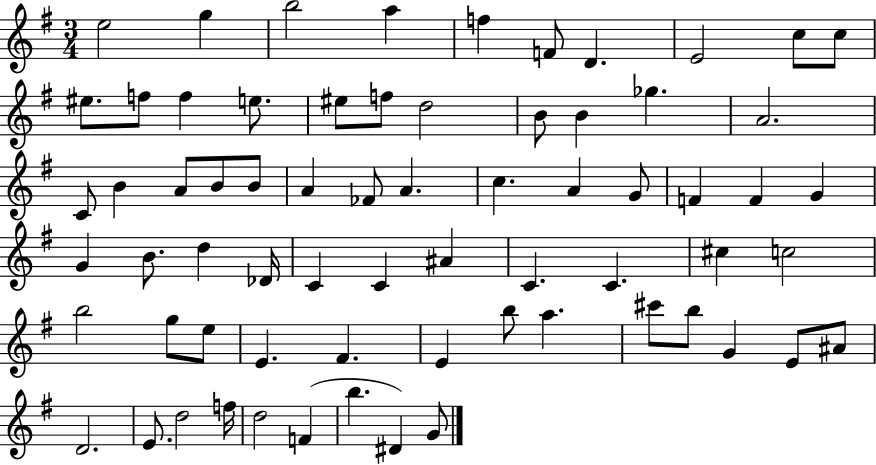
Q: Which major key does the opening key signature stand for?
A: G major